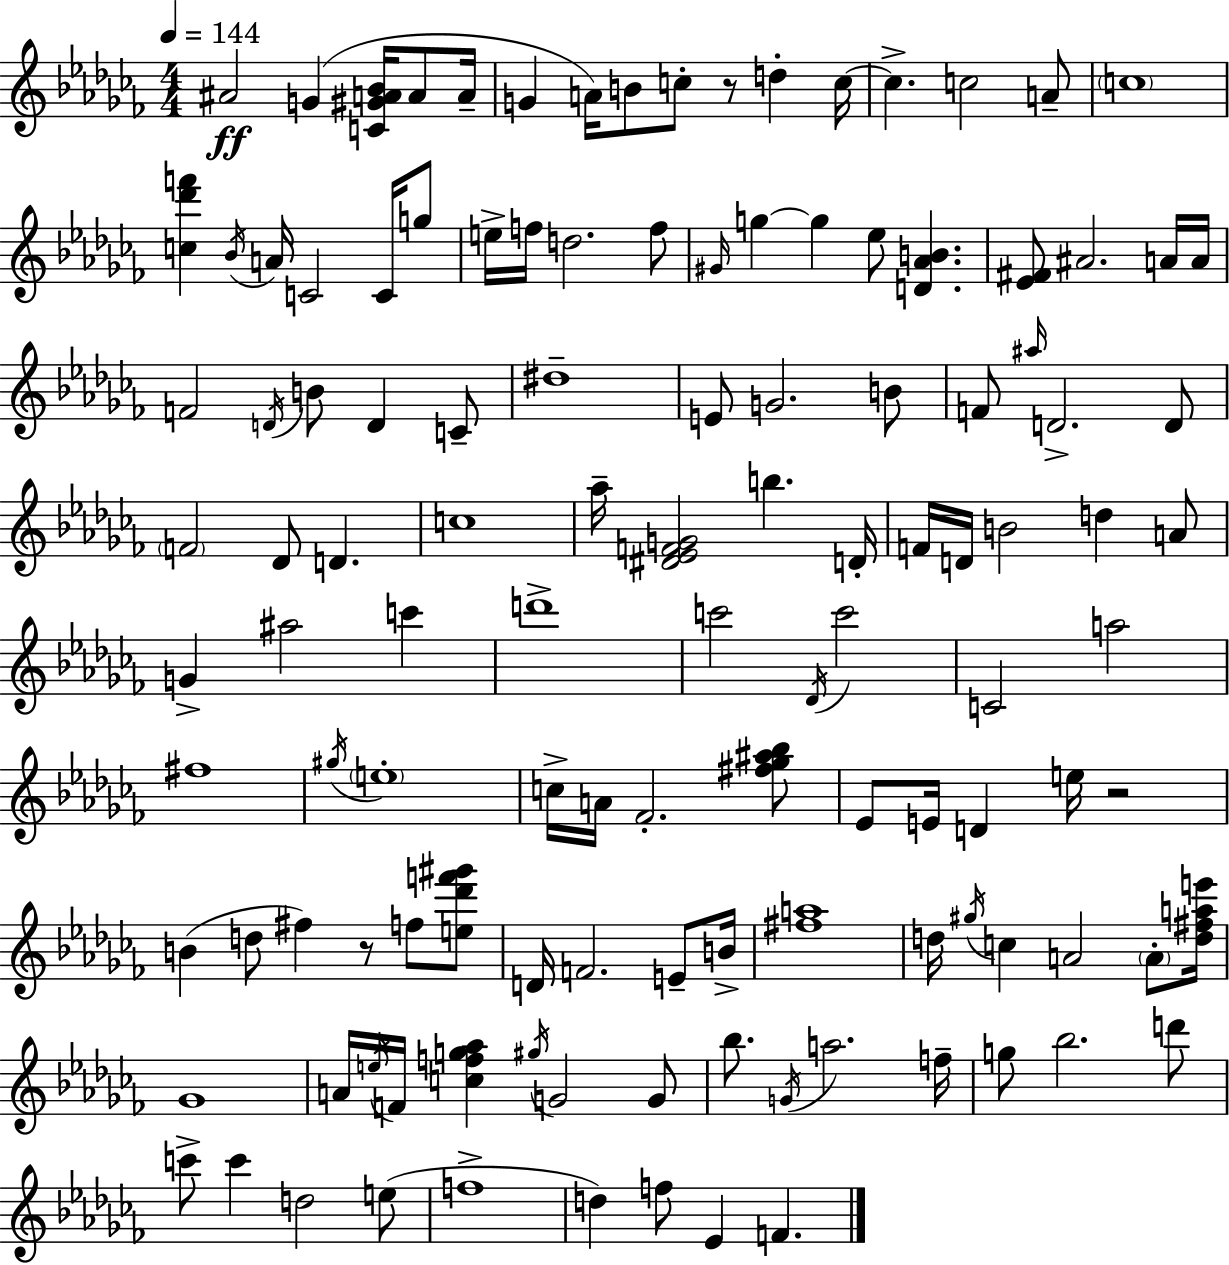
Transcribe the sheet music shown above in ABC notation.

X:1
T:
M:4/4
L:1/8
Q:1/4=144
K:Abm
!ff!^A4 (=G2 [=C^G=AB]/2 =A !tenuto!=A/2 | =G2 =A/2) =B .=c z .=d2 =c/2- | !accent!=c3 =c4 !tenuto!=A | =c8 |
[=cd'=f']2 {/B/2} =A/2 =C4 =C/2 =g | !accent!=e/2 =f/2 =d6 =f | {^G/2} =g2- =g2 e [=DA=B]3 | [E^F] ^A6 =A/2 =A/2 |
=F4 {/=D/2} =B =D2 !tenuto!=C | !tenuto!^d8 | =E =G6 =B | =F {^a/2} !accent!=D6 =D |
=F4 D =D3 | =c8 | !tenuto!a/2 [^DE=F=G]4 =b3 .=D/2 | =F/2 =D/2 =B4 =d2 =A |
!accent!=G2 ^a4 =c'2 | !accent!=d'8 | =c'4 {/D/2} =c'4 | =C4 =a4 |
^f8 | {/^g/2} .=e8 | !accent!=c/2 =A/2 .F6 [^fg^ab] | E =E/2 =D2 =e/2 z4 |
(=B2 =d ^f2) z =f [=e_d'=f'^g'] | =D/2 =F6 !tenuto!=E !accent!=B/2 | [^f=a]8 | =d/2 {/^g/2} =c2 =A4 .=A [=d^f=a=e']/2 |
G8 | =A/2 {/=e/2} =F/2 [=c=f=g_a]2 {/^g/2} =G4 =G | b3/2 {/=G/2} =a6 !tenuto!=f/2 | =g b6 =d' |
!accent!=c' =c'2 =d4 (=e | !accent!=f8 | =d2) =f E2 =F3 |]